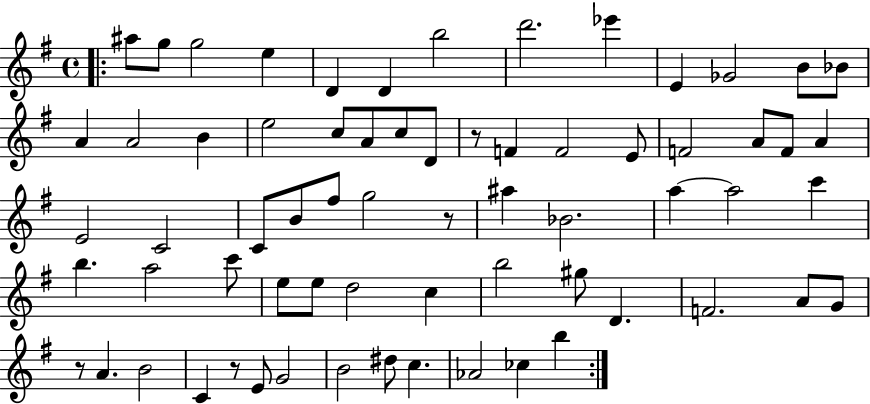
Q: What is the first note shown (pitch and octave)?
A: A#5